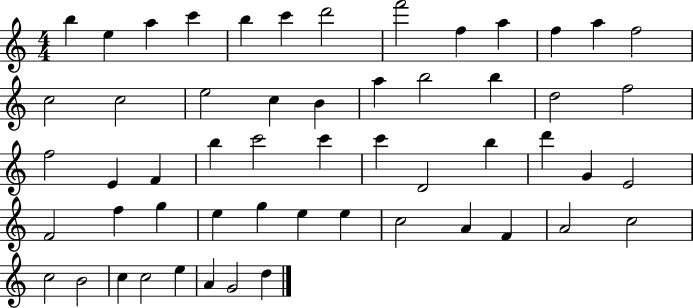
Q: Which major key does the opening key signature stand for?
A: C major